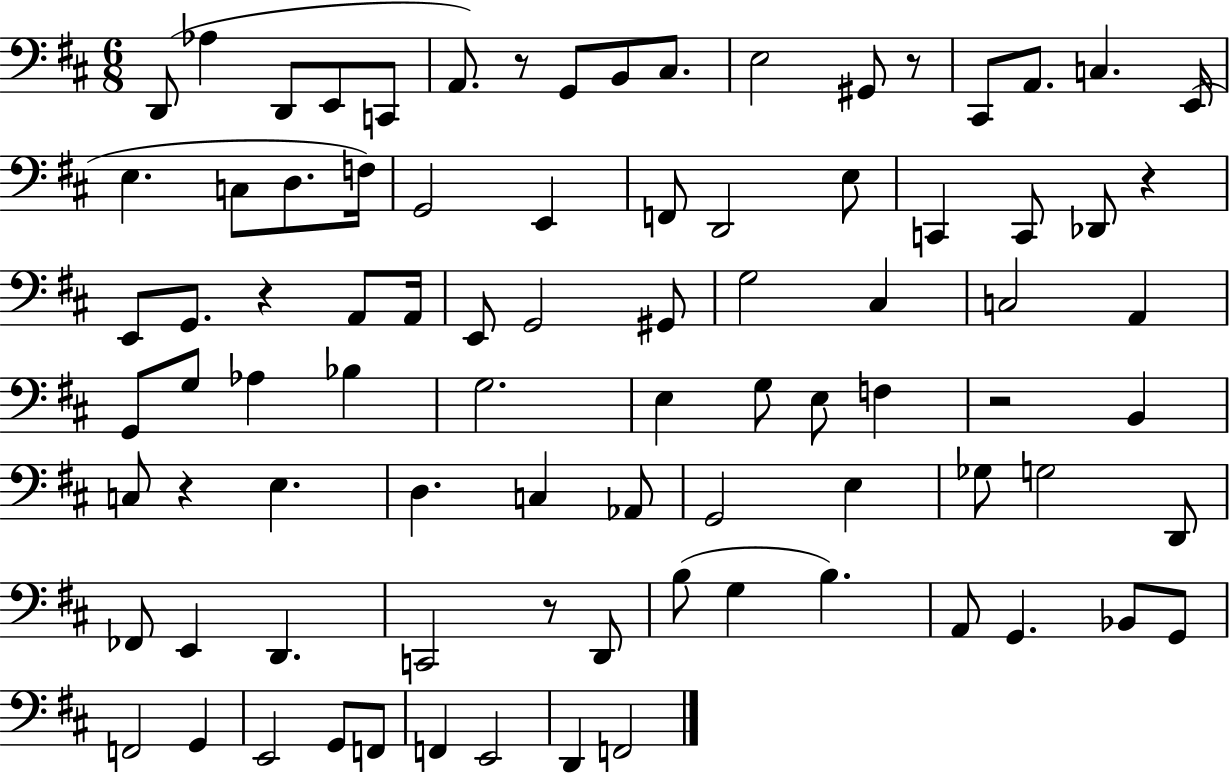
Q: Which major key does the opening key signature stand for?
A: D major